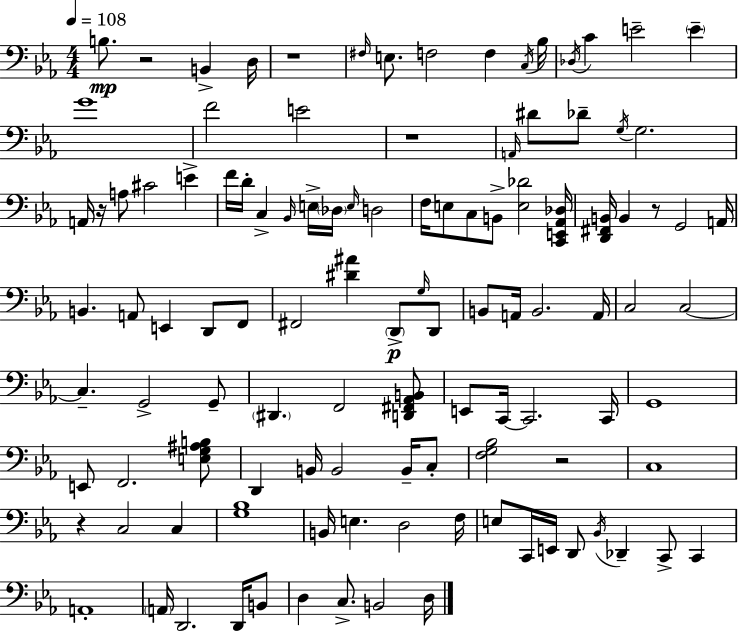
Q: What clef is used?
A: bass